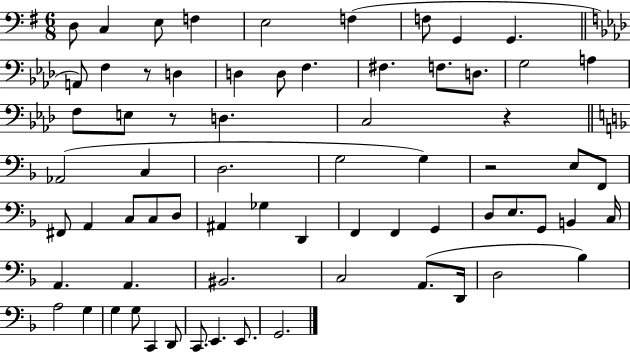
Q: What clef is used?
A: bass